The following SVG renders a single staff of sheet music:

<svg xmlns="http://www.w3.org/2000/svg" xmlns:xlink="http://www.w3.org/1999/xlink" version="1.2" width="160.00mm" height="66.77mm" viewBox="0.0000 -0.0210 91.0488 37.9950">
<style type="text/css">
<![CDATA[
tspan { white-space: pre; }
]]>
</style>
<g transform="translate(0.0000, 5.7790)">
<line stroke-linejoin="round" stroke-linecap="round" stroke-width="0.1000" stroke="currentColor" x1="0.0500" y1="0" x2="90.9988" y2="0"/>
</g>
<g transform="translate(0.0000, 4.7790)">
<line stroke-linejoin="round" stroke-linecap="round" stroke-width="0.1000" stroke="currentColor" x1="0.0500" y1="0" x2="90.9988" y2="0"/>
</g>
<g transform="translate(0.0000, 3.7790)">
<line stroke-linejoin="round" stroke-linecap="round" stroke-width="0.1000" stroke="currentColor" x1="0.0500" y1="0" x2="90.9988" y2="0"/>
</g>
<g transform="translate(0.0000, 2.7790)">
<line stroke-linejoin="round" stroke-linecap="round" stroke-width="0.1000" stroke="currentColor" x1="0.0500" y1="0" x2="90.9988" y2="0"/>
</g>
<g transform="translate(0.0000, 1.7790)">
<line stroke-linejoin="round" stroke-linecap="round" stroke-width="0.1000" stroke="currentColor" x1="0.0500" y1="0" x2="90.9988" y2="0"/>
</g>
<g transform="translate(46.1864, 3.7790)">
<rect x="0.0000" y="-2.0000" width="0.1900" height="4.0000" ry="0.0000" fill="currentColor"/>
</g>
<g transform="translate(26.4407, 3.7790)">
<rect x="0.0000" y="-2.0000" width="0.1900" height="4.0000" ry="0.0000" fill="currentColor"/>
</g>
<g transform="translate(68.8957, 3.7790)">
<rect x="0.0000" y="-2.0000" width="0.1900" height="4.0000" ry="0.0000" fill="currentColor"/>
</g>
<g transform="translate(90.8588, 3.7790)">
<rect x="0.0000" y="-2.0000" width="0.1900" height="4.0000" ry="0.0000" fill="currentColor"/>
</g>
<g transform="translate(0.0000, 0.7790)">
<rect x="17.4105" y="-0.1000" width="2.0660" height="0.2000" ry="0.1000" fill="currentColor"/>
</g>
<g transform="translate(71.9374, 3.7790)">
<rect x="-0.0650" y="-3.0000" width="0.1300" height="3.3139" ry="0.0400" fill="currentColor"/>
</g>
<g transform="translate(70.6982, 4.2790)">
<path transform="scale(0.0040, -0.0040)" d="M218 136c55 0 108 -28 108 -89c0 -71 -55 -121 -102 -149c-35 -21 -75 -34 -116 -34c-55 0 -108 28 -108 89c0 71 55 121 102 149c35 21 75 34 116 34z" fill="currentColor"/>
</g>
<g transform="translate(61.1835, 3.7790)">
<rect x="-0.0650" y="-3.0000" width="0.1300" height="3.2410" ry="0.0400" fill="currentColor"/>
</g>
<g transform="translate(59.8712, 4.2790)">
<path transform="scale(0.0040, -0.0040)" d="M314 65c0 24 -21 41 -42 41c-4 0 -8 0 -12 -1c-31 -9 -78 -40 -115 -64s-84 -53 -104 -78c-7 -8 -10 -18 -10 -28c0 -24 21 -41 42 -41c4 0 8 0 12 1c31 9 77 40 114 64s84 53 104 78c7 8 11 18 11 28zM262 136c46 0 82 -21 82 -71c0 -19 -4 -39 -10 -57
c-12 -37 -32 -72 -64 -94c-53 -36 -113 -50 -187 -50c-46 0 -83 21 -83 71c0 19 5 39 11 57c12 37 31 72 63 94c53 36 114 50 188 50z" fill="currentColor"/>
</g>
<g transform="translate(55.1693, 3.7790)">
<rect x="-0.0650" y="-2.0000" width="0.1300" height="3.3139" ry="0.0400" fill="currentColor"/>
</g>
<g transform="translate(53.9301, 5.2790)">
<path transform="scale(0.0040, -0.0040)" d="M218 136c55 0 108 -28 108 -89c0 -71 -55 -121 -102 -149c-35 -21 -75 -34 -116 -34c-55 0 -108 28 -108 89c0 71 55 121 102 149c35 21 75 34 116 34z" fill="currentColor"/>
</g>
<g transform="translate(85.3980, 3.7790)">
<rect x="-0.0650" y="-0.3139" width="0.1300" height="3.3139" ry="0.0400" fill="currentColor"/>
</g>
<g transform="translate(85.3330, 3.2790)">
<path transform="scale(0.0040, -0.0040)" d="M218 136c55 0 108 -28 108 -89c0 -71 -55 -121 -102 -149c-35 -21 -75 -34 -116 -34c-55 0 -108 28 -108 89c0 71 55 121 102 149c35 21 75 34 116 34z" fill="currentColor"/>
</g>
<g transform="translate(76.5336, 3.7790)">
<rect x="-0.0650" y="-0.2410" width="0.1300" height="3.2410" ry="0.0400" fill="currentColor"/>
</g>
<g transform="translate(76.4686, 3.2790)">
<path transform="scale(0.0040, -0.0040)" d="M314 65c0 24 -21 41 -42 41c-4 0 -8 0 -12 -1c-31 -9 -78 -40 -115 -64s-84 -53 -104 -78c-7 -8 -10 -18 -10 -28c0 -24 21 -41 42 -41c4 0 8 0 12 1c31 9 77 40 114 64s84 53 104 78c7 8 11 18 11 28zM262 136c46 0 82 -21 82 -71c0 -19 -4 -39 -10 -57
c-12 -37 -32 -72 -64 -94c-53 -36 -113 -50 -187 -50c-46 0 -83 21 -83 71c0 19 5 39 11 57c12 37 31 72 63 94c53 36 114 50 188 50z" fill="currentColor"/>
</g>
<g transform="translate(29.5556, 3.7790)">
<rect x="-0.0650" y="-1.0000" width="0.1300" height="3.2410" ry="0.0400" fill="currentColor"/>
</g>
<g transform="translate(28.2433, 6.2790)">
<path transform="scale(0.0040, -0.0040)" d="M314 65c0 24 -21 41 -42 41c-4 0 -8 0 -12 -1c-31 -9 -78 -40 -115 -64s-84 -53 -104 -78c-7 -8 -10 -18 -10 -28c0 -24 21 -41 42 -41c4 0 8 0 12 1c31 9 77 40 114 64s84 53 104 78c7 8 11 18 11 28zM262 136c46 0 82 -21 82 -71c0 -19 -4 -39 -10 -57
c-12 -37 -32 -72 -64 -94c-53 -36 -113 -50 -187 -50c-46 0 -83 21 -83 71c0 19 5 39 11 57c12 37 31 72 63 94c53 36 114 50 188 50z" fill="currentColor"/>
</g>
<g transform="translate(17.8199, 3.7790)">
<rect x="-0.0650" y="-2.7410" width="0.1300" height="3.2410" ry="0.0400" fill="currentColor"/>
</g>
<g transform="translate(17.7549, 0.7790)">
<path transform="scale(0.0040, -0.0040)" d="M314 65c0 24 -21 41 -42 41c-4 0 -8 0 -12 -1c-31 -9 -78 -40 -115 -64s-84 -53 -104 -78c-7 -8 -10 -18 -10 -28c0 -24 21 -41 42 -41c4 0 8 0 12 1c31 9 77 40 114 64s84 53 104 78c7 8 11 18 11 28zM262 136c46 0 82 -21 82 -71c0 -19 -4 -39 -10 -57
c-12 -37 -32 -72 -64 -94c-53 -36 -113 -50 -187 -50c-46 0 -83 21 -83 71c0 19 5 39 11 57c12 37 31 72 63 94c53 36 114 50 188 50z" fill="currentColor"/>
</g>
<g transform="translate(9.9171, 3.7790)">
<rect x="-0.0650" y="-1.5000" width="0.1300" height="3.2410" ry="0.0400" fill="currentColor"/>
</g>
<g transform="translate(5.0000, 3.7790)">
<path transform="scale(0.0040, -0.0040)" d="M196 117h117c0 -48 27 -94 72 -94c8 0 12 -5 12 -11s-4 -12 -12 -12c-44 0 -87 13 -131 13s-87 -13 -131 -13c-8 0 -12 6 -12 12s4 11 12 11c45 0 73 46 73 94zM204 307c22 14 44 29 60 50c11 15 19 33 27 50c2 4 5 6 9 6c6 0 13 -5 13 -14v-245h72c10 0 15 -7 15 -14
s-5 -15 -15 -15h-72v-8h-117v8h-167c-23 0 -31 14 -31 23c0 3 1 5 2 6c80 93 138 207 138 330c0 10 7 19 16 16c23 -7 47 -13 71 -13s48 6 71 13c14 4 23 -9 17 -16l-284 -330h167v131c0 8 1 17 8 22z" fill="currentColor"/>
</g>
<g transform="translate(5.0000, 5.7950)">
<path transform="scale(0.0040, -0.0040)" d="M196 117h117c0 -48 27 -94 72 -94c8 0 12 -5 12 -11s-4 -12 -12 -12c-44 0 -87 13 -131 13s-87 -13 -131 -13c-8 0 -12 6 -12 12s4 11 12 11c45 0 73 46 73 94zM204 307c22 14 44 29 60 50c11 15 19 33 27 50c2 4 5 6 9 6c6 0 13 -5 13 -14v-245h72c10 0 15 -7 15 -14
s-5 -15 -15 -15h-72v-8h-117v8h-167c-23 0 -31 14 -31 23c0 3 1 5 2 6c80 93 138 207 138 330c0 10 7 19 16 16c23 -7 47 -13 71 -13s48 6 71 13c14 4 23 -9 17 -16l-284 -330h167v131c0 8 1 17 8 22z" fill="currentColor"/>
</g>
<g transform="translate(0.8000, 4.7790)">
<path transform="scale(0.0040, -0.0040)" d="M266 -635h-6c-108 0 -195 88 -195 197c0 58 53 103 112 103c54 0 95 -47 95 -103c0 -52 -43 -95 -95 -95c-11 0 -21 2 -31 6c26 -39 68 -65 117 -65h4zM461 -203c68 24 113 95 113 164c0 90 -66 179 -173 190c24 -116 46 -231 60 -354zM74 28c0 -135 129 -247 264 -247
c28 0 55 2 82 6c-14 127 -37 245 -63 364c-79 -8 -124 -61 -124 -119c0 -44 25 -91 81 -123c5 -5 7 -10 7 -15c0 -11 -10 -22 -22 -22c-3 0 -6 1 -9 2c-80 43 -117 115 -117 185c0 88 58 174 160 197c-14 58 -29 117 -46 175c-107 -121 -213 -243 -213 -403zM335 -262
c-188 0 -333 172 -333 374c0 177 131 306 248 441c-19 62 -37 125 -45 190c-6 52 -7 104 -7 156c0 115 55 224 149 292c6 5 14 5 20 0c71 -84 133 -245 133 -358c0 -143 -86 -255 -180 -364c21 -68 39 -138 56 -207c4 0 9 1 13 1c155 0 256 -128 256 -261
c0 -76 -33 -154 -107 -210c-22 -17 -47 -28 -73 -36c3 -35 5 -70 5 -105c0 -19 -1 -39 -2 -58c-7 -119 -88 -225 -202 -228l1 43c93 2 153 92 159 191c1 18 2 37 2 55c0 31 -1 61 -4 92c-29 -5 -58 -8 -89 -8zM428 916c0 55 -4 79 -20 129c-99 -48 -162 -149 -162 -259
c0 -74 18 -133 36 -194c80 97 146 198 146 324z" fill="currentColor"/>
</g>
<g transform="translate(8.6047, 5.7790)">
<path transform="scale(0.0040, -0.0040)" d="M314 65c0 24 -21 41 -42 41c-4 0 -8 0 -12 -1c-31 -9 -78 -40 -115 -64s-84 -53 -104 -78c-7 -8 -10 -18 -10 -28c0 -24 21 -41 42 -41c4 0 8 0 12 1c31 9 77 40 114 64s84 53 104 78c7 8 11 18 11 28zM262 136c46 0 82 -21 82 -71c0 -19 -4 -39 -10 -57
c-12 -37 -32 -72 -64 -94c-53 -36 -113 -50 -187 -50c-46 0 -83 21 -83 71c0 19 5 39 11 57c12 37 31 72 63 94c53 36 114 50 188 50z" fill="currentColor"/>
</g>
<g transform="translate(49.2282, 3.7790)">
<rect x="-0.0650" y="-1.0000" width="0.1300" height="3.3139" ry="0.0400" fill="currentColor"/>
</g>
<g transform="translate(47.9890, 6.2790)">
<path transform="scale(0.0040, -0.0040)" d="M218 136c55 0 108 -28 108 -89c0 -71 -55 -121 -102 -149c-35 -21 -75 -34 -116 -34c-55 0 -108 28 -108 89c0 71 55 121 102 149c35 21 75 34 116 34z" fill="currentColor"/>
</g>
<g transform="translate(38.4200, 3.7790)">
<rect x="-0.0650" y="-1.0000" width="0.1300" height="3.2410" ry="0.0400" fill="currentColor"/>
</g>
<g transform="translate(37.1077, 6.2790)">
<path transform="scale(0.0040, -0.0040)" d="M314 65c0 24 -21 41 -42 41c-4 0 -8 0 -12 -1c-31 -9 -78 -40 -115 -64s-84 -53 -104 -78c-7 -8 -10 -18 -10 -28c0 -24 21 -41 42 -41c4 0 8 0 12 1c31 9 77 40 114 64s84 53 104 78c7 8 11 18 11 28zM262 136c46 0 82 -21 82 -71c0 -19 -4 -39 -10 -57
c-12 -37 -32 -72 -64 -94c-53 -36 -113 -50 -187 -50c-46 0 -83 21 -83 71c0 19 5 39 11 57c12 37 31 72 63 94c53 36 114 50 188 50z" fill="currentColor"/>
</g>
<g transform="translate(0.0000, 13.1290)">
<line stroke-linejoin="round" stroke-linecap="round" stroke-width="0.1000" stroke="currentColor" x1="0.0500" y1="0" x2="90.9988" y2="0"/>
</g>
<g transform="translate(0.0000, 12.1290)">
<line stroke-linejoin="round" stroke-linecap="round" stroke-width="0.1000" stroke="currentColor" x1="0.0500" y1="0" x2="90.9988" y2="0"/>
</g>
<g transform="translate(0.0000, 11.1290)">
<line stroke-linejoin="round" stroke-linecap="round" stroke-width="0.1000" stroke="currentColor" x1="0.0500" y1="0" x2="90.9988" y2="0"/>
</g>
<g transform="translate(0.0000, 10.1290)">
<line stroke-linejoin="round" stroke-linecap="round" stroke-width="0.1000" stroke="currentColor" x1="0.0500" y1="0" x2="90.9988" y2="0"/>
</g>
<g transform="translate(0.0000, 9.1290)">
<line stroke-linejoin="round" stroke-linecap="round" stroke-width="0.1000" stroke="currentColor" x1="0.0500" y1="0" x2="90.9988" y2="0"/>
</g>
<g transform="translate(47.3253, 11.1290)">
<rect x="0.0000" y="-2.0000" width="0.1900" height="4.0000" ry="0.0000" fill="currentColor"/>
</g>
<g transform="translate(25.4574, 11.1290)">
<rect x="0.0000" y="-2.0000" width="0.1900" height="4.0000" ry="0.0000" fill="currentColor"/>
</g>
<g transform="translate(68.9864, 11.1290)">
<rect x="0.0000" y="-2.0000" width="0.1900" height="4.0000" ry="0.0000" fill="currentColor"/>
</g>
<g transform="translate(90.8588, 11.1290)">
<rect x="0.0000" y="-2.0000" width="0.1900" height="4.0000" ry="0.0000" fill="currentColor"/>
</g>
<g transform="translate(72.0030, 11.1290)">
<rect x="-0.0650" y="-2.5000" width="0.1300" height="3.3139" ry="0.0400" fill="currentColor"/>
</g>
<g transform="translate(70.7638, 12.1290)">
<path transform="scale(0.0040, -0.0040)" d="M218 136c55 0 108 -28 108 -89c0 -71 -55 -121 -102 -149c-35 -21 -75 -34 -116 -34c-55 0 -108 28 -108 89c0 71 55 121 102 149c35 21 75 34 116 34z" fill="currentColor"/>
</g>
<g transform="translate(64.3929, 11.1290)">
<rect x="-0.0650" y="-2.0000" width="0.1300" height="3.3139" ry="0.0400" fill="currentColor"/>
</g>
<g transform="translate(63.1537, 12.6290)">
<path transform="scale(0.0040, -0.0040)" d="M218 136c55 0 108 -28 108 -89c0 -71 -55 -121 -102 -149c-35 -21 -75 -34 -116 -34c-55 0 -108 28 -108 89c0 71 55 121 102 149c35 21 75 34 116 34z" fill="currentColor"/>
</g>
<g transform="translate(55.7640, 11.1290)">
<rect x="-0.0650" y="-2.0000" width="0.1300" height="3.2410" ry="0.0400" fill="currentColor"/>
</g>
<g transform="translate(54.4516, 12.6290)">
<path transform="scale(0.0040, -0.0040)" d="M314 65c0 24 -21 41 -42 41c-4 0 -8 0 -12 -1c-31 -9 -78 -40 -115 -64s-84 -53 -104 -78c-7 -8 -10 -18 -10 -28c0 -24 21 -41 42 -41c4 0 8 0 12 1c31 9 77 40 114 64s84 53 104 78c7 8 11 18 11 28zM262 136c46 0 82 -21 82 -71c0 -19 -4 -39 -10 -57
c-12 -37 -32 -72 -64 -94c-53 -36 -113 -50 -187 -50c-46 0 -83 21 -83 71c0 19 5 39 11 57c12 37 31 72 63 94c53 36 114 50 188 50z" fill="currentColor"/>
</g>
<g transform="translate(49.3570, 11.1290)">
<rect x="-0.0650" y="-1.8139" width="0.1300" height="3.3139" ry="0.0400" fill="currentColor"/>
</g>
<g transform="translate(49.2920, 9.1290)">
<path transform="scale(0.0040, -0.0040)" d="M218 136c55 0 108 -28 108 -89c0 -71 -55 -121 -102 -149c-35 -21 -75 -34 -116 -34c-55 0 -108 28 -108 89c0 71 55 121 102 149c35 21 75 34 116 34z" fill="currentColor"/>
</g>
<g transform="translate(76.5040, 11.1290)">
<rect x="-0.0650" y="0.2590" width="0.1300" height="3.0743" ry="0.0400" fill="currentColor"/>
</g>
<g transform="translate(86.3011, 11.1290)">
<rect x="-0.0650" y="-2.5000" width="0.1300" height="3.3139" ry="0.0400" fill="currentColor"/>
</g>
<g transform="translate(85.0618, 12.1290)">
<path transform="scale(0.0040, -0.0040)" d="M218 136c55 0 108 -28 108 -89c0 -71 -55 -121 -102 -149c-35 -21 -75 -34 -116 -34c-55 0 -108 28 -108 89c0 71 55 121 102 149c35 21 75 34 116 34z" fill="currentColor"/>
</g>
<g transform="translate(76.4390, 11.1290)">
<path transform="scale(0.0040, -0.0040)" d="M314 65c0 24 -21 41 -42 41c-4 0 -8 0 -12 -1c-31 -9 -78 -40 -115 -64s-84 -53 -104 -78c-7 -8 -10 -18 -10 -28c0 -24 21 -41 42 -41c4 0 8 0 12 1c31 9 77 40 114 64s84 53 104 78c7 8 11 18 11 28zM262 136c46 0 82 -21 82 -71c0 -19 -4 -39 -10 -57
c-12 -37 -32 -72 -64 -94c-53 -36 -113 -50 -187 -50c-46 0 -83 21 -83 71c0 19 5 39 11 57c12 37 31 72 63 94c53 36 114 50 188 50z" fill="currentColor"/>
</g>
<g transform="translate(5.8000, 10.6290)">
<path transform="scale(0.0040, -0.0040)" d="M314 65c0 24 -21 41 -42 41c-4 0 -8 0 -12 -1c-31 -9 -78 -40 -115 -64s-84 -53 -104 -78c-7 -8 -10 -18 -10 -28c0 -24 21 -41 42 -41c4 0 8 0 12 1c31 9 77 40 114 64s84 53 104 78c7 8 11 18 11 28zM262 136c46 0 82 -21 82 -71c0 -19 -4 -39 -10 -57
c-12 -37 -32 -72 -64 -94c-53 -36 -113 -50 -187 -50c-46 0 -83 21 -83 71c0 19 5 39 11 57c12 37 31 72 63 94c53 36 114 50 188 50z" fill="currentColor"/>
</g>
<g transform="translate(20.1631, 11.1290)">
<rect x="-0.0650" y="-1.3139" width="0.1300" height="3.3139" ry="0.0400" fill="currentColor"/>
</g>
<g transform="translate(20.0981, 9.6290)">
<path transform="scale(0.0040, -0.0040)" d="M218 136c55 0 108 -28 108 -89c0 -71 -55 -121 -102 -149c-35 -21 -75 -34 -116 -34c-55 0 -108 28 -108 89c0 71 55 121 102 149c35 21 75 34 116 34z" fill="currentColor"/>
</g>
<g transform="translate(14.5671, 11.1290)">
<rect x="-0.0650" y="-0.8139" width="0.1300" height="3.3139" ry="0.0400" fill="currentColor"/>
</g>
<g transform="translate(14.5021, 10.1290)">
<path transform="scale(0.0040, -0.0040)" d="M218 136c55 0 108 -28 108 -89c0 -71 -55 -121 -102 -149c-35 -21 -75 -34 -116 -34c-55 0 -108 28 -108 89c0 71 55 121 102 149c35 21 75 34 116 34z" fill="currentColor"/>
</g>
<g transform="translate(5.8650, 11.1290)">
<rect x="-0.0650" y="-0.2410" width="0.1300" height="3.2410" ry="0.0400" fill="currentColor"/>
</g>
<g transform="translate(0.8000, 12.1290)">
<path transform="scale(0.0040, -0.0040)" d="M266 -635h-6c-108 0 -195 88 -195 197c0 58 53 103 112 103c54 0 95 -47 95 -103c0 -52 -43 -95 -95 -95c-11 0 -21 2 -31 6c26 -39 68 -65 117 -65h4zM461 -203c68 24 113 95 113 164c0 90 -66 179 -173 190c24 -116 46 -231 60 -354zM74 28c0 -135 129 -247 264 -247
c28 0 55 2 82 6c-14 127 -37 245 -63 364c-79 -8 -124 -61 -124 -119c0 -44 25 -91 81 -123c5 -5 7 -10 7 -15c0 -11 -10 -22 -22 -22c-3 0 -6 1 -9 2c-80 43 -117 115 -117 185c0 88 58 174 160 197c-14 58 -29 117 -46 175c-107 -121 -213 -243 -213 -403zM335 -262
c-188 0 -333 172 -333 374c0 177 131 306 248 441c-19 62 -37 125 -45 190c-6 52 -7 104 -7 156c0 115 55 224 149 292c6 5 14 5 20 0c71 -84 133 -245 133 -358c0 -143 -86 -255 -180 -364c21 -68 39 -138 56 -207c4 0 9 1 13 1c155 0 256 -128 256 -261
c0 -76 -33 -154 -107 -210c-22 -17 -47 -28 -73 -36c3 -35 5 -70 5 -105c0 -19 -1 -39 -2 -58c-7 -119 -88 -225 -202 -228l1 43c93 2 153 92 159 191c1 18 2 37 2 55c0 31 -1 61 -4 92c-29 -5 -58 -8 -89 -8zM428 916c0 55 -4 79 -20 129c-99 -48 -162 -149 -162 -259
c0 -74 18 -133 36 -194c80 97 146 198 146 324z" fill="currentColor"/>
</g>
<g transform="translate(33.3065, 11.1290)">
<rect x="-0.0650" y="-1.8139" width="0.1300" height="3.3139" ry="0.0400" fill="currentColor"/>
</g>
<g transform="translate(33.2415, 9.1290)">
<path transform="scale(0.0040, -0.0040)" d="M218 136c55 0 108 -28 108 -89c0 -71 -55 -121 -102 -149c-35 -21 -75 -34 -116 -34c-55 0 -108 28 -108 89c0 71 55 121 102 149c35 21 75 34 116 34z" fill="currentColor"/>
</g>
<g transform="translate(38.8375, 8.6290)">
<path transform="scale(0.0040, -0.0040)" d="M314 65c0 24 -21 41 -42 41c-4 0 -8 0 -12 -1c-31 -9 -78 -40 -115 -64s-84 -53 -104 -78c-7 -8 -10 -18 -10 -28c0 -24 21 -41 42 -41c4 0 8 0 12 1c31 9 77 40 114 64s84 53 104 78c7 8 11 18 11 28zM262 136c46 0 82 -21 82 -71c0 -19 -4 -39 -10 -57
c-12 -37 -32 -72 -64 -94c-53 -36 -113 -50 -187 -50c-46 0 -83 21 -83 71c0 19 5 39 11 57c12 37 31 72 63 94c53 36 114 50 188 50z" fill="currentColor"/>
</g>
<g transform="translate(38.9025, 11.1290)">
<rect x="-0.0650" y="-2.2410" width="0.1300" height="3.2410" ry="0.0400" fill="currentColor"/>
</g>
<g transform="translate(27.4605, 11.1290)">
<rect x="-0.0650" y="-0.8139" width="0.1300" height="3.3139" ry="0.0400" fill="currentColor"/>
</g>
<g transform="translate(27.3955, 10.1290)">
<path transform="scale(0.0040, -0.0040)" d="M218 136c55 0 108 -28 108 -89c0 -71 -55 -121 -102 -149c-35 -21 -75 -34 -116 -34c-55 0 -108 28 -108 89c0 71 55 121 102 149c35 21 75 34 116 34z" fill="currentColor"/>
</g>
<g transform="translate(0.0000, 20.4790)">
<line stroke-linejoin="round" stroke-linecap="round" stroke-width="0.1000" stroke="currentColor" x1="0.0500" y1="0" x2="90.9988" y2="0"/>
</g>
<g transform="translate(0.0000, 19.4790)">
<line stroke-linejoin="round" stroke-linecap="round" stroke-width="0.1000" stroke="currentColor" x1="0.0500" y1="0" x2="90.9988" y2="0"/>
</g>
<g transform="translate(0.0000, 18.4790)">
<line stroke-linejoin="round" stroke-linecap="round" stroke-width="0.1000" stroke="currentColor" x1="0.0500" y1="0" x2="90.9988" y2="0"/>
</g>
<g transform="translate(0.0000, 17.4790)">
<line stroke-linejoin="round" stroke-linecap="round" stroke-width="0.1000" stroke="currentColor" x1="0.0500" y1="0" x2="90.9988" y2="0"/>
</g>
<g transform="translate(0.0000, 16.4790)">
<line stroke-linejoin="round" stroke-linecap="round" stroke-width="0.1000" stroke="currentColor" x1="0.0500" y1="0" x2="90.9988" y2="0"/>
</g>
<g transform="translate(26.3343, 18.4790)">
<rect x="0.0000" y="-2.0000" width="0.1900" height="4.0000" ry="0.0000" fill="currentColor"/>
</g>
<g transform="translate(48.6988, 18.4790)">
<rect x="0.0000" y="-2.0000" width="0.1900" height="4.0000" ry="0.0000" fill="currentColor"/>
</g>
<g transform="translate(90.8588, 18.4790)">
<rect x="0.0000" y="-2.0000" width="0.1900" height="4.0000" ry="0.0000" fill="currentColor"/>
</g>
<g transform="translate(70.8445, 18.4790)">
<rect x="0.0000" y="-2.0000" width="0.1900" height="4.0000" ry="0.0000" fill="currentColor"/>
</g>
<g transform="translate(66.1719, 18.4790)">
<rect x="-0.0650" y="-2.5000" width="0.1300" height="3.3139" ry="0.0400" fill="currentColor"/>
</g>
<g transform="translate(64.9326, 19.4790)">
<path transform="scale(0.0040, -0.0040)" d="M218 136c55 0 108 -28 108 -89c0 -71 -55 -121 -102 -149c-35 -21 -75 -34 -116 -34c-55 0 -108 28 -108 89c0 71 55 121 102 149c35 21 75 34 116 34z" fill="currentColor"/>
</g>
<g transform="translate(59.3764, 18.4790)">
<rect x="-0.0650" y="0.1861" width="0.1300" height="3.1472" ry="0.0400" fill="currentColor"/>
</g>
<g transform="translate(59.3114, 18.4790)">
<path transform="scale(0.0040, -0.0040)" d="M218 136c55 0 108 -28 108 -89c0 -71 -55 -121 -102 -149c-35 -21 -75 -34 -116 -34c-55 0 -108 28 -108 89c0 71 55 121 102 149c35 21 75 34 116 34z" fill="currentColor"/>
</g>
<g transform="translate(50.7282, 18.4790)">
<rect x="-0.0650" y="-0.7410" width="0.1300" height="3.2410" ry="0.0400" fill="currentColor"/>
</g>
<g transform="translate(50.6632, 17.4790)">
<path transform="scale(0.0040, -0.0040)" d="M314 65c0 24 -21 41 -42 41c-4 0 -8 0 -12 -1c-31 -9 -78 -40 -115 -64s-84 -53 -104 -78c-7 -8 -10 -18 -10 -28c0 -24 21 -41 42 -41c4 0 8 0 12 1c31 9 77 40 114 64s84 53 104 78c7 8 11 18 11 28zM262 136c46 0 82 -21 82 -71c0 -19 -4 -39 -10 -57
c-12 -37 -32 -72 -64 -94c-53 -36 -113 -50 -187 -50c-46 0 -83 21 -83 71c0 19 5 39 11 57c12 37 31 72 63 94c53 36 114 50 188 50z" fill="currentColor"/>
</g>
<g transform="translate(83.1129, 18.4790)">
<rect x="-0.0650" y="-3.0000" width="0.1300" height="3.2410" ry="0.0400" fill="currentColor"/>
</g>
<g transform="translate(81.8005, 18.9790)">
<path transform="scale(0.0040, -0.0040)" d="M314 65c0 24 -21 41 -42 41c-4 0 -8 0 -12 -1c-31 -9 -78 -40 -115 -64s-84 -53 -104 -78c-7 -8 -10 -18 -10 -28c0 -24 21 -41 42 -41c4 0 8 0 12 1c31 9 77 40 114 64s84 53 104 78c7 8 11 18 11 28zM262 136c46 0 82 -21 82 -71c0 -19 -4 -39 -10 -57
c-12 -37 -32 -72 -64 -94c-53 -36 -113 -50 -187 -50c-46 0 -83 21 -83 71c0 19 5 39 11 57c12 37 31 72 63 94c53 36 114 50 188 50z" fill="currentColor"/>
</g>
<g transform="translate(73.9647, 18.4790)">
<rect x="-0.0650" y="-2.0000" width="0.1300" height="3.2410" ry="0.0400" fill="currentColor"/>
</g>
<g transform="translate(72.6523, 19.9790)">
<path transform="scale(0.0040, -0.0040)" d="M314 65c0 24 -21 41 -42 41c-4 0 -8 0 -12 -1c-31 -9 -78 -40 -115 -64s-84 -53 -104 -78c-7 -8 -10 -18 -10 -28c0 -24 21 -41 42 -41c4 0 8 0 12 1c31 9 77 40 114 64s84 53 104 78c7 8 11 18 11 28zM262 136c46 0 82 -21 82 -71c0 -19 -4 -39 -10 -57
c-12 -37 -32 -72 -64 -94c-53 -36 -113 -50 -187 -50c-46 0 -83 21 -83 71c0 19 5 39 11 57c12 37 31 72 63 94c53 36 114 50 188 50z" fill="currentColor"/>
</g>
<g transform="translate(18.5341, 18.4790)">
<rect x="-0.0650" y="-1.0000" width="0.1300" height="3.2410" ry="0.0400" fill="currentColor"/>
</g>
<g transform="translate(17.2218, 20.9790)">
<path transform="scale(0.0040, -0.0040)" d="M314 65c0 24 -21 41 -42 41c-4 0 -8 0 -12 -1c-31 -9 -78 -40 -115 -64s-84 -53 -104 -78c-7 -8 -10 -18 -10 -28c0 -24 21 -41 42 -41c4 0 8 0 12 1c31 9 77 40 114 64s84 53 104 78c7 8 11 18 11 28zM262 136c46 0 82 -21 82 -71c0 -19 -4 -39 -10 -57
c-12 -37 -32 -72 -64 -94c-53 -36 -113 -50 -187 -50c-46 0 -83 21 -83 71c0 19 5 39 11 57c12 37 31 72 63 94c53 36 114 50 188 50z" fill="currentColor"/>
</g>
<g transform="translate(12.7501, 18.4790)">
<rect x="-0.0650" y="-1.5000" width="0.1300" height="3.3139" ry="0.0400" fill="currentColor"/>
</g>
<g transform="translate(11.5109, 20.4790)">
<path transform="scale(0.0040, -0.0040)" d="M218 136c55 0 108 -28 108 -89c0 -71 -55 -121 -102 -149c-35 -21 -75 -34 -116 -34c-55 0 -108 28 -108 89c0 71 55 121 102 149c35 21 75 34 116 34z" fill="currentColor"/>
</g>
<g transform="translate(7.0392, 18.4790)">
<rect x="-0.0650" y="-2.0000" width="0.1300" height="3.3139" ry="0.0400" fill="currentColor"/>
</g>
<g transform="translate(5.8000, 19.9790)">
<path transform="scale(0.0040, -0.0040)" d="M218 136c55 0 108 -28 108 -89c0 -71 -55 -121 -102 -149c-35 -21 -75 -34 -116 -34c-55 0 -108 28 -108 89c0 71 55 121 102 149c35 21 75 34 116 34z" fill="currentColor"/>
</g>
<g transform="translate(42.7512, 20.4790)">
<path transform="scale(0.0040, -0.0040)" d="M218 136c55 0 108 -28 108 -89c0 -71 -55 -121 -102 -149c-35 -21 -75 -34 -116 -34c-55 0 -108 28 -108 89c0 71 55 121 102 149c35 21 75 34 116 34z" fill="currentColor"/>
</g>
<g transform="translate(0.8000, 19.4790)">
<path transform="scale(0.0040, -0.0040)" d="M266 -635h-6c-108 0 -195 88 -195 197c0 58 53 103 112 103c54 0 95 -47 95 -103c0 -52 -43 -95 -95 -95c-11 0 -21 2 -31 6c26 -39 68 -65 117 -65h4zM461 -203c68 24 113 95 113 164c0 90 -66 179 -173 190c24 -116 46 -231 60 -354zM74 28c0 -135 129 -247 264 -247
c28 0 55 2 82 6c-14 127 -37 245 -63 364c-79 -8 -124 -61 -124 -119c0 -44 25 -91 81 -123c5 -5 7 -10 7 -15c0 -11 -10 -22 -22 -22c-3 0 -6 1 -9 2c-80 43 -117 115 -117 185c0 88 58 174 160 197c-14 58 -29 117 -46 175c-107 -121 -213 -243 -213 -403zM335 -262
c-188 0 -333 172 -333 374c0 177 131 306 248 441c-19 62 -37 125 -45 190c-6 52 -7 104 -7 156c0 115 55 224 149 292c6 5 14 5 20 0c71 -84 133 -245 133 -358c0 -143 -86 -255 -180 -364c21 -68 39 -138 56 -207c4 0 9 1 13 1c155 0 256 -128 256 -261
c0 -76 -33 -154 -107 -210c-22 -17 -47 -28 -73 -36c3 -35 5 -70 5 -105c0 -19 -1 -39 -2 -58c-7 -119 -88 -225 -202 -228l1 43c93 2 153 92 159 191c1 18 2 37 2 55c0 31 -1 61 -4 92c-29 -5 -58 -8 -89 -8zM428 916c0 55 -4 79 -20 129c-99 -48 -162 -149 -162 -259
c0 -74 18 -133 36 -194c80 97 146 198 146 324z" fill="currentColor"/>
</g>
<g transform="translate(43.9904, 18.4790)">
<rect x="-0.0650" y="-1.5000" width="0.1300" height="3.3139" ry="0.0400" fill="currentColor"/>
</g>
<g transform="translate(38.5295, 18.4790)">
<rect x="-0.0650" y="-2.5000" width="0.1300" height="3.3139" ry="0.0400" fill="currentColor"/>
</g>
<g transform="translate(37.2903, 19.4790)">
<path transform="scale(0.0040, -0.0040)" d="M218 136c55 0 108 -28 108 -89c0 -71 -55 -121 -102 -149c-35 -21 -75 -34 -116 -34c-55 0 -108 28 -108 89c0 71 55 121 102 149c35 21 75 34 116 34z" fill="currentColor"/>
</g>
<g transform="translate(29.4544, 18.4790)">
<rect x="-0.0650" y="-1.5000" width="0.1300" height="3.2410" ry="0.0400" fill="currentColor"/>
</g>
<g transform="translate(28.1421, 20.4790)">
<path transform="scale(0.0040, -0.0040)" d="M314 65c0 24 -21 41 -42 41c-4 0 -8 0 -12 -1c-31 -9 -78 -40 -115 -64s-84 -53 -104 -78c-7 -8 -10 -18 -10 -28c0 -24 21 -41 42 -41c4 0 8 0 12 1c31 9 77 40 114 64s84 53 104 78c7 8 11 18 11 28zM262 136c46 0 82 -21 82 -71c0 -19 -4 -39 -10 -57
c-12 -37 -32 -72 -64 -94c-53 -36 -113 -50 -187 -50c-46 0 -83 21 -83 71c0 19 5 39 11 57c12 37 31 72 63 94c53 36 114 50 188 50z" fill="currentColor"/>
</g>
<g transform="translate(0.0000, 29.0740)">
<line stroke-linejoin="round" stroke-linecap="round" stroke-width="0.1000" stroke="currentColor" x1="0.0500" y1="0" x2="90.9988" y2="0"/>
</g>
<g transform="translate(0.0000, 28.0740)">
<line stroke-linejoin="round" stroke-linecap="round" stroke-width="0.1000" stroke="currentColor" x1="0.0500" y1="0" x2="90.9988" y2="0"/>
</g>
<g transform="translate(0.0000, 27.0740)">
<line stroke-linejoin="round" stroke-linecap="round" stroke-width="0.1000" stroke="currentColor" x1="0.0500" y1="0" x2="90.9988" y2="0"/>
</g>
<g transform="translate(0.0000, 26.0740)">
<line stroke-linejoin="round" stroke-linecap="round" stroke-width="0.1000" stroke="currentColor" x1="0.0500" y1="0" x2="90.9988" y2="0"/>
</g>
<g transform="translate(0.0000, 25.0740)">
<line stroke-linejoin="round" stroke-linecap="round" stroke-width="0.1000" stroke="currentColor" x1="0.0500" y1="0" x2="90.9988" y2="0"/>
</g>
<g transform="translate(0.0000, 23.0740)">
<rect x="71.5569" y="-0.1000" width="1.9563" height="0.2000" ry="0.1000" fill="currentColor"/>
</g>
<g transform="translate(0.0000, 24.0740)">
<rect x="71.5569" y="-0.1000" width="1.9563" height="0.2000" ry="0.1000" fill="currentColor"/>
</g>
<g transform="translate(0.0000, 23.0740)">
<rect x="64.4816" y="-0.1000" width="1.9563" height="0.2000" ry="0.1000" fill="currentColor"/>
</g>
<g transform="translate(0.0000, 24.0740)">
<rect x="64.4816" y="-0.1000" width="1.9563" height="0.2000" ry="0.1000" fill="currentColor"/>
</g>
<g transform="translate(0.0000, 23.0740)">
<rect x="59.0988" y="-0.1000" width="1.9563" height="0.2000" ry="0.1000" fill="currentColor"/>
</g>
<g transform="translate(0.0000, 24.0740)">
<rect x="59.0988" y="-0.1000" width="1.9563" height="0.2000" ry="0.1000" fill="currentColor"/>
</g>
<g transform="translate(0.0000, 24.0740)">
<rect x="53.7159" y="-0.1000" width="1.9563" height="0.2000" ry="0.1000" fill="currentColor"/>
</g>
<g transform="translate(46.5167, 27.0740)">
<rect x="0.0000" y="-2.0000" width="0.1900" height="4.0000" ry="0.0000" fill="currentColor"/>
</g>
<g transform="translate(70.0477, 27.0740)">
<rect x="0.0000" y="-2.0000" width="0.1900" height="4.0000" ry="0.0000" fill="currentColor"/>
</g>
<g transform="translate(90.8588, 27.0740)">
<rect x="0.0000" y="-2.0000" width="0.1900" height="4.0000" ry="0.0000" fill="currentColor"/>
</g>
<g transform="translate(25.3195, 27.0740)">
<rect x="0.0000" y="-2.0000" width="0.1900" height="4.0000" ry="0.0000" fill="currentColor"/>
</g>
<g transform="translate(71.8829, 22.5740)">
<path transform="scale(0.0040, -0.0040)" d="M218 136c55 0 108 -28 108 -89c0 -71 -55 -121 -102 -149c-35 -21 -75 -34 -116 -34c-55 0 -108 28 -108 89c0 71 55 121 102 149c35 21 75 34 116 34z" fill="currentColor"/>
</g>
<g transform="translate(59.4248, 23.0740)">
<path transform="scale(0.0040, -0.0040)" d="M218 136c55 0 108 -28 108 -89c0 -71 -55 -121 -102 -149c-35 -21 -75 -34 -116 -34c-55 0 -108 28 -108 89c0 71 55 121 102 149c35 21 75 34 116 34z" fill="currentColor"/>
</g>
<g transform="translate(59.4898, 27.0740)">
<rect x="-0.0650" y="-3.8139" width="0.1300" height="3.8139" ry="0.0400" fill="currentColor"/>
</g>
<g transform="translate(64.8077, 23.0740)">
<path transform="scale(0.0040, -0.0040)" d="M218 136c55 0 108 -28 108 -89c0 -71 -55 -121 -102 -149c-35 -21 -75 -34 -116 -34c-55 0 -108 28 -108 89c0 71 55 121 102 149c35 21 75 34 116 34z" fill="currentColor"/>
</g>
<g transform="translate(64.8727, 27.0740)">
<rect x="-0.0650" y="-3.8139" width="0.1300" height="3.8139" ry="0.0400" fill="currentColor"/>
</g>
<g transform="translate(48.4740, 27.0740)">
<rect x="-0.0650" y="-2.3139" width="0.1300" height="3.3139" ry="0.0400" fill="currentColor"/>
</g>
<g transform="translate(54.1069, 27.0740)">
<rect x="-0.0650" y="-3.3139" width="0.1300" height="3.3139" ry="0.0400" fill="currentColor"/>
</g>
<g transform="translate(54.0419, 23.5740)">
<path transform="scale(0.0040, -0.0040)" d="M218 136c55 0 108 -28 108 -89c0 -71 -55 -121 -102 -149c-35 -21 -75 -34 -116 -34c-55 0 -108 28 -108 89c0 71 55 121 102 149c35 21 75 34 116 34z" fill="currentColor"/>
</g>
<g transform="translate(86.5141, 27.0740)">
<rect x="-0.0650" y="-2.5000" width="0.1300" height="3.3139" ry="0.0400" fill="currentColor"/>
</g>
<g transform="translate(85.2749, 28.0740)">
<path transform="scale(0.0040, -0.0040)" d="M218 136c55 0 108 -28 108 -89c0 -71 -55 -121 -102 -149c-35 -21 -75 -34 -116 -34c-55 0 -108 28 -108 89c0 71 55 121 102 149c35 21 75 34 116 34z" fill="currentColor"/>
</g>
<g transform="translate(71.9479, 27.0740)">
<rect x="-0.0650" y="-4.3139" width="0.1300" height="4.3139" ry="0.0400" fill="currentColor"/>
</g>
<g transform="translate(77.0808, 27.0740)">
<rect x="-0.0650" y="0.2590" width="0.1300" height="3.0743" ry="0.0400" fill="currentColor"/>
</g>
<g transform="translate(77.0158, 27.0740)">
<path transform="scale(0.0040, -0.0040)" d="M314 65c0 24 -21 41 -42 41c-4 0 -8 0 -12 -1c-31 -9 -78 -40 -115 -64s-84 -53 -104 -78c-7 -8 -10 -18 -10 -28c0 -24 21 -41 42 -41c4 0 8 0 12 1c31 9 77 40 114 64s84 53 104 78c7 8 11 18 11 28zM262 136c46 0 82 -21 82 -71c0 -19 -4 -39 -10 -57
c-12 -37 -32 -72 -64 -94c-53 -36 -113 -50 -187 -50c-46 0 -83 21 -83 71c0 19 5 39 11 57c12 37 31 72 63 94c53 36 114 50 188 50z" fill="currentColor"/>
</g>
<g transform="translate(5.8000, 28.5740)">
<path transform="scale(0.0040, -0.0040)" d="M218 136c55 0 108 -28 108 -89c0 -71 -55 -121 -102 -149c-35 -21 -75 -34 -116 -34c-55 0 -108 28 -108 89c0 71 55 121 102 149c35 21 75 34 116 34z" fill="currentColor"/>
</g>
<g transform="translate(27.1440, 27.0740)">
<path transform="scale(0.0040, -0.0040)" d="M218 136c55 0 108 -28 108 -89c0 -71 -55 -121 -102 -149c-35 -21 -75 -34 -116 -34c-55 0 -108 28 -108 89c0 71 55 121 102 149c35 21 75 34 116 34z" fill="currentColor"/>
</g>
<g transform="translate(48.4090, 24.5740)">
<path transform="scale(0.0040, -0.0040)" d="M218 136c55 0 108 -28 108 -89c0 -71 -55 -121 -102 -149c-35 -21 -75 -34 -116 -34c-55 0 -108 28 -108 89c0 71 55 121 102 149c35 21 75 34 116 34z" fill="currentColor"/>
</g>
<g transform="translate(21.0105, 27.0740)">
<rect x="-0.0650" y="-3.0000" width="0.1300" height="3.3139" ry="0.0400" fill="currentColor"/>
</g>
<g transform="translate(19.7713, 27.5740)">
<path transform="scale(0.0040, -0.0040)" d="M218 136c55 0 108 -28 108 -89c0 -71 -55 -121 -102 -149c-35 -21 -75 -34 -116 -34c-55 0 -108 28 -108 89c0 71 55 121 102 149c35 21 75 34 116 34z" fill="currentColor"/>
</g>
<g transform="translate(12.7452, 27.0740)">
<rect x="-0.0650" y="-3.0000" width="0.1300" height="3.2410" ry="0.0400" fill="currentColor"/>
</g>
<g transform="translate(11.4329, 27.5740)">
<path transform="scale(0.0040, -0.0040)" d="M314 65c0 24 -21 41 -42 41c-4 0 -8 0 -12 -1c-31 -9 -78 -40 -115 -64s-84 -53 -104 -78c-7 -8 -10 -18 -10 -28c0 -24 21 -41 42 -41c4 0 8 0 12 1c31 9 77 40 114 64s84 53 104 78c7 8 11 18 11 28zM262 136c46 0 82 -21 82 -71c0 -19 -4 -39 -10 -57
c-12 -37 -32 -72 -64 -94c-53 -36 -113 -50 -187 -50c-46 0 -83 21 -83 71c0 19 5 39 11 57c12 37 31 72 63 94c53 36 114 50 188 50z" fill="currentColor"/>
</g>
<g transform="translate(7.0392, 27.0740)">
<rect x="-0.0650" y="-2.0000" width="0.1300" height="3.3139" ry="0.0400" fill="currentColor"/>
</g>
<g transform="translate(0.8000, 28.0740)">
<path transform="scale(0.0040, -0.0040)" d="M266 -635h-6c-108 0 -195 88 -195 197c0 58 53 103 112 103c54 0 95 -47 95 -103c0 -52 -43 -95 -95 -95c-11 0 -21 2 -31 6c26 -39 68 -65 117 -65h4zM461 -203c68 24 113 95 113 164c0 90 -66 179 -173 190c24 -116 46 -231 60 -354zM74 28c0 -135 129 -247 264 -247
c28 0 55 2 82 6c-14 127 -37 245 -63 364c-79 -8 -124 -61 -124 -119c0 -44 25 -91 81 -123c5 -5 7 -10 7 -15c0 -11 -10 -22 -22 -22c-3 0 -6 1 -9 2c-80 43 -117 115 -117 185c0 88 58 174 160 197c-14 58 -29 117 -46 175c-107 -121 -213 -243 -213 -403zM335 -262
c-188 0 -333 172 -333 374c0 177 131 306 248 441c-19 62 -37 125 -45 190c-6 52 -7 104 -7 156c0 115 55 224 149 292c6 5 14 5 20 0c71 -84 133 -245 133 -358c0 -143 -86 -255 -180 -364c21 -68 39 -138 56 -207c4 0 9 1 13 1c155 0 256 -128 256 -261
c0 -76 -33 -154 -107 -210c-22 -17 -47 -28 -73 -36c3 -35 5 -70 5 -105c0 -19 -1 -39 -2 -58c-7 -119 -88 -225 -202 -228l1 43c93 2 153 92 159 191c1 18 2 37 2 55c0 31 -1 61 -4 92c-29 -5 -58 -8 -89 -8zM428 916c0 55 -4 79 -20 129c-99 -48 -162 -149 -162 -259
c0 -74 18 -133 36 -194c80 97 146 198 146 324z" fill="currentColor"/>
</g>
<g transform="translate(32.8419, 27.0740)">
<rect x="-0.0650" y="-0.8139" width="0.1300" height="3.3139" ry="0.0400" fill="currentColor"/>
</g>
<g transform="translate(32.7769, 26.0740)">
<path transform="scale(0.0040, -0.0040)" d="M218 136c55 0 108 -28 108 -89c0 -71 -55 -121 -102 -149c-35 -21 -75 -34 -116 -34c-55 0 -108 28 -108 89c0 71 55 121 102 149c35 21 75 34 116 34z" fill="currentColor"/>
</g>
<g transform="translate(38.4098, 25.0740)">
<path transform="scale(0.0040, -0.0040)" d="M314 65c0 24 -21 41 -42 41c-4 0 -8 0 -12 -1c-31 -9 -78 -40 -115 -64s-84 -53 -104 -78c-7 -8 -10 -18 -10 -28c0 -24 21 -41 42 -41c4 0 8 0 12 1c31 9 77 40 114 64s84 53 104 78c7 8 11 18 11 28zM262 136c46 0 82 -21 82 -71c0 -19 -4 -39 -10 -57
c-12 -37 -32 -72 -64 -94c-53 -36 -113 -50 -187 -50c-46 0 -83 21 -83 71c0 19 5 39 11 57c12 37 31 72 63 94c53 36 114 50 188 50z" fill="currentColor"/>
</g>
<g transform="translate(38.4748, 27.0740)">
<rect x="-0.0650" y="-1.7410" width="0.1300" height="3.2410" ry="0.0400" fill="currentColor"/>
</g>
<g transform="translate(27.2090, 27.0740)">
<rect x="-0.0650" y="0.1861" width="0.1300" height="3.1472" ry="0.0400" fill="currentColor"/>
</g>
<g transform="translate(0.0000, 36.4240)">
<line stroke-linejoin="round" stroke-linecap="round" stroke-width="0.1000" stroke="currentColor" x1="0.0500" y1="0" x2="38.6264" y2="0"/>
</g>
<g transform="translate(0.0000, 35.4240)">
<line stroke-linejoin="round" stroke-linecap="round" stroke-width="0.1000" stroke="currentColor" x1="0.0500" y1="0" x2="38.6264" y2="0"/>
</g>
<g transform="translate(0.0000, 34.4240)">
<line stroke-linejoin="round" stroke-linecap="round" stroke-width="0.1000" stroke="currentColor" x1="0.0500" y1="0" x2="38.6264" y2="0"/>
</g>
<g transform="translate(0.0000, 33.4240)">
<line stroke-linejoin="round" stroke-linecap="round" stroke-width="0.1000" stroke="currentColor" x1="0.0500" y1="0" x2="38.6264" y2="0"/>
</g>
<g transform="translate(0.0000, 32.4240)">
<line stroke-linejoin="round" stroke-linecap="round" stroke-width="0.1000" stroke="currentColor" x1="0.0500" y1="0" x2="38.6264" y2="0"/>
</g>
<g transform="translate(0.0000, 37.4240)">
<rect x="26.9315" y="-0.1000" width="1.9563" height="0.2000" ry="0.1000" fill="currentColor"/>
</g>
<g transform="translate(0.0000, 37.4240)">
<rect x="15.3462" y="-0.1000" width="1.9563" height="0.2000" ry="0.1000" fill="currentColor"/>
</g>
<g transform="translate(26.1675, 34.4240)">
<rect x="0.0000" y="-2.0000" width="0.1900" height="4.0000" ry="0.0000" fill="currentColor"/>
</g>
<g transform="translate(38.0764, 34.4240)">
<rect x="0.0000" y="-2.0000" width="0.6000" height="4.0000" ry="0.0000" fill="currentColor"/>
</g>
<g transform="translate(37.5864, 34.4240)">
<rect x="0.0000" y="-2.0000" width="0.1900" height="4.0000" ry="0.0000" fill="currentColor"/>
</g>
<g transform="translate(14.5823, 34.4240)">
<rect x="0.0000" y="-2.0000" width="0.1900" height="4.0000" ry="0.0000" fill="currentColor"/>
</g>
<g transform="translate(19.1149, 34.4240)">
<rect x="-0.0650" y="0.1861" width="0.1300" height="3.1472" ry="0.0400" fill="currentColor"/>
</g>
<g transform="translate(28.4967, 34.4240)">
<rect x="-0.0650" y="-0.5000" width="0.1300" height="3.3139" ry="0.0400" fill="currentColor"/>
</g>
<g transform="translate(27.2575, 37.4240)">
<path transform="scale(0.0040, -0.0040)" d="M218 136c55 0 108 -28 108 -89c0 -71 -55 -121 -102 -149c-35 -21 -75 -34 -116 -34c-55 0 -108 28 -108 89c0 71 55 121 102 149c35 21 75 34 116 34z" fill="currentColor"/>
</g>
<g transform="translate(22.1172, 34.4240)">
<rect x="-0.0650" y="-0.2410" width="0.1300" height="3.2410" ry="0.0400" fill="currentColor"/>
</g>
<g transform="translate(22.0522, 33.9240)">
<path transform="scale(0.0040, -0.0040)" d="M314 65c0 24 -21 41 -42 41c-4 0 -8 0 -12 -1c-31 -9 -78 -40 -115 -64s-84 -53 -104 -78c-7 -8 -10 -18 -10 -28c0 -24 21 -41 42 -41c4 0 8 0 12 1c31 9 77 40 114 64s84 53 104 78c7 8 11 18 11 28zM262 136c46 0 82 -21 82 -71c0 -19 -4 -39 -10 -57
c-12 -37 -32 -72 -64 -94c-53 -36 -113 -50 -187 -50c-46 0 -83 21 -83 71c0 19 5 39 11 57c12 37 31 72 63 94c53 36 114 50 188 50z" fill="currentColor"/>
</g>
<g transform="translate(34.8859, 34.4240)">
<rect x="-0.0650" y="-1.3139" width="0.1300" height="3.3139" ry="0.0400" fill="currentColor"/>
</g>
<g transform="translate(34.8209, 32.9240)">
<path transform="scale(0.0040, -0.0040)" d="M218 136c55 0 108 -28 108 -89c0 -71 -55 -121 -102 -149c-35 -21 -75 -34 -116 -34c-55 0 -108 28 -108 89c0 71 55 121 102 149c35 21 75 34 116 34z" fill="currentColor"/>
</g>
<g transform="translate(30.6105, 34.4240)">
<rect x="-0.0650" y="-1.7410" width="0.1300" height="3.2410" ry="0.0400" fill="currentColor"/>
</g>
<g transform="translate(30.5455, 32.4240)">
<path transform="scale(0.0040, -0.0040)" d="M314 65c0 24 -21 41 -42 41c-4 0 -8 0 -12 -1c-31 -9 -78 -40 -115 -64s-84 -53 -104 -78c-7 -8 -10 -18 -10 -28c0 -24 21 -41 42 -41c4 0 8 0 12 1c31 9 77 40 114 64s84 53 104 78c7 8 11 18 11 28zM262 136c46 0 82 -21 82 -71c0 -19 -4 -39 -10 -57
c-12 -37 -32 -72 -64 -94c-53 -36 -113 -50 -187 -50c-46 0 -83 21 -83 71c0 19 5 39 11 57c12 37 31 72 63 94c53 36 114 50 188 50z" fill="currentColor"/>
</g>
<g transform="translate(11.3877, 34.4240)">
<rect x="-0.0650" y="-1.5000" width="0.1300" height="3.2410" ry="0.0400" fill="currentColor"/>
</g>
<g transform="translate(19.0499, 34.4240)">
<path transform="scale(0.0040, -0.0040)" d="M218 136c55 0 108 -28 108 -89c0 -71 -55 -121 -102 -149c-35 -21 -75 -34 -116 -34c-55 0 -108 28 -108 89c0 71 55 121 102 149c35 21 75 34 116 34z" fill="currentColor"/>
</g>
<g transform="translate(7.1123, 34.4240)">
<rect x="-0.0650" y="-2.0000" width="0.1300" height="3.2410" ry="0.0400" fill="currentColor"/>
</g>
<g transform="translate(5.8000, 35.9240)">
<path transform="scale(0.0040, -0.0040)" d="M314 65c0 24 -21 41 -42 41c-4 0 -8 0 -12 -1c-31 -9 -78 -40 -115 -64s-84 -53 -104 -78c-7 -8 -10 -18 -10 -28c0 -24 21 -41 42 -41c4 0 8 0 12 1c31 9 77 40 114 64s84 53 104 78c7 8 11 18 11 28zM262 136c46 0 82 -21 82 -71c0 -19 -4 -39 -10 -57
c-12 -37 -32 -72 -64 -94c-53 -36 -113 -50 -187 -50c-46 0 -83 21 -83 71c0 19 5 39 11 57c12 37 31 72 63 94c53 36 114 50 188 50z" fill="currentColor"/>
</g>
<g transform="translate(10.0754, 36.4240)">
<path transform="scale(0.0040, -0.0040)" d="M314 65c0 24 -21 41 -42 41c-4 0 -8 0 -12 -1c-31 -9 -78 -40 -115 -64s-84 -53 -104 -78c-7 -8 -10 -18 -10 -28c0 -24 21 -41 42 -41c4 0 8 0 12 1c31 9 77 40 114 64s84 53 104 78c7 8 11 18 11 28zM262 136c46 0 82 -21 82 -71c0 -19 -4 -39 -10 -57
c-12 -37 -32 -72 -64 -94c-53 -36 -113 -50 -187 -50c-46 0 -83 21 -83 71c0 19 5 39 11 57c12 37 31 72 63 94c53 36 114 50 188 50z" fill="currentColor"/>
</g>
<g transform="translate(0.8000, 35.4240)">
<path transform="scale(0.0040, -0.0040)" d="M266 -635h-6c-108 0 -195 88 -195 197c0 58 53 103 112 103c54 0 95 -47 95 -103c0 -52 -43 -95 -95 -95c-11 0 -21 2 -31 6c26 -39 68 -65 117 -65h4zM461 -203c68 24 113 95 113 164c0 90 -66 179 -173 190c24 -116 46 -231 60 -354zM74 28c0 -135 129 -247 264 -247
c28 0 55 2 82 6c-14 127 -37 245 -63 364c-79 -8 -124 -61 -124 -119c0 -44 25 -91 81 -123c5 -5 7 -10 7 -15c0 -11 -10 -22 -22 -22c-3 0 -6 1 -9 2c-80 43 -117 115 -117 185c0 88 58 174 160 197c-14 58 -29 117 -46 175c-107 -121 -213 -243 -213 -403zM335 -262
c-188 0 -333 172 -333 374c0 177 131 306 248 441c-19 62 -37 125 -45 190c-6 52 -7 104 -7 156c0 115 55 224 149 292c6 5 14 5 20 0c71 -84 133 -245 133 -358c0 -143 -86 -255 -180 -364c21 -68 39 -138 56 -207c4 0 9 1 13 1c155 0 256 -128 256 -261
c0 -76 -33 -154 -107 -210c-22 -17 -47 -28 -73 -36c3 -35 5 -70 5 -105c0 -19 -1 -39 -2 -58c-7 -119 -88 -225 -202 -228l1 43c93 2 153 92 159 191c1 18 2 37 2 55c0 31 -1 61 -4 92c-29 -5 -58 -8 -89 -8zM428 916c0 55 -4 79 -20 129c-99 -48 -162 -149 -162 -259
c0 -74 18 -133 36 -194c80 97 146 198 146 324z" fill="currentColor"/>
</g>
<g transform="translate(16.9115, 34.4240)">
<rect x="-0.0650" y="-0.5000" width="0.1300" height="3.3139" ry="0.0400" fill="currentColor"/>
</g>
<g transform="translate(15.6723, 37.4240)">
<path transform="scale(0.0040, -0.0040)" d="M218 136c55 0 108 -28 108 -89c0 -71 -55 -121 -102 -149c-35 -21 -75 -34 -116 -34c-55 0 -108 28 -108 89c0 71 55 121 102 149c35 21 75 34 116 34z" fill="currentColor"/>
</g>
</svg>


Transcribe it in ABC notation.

X:1
T:
M:4/4
L:1/8
K:C
E4 a4 | D4 D4 | D2 F2 A4 | A2 c4 c2 |
c4 d2 e2 | d2 f2 g4 | f2 F4 F2 | G2 B4 G2 |
F2 E2 D4 | E4 G2 E2 | d4 B2 G2 | F4 A4 |
F2 A4 A2 | B2 d2 f4 | g2 b2 c'2 c'2 | d'2 B4 G2 |
F4 E4 | C2 B2 c4 | C2 f4 e2 |]